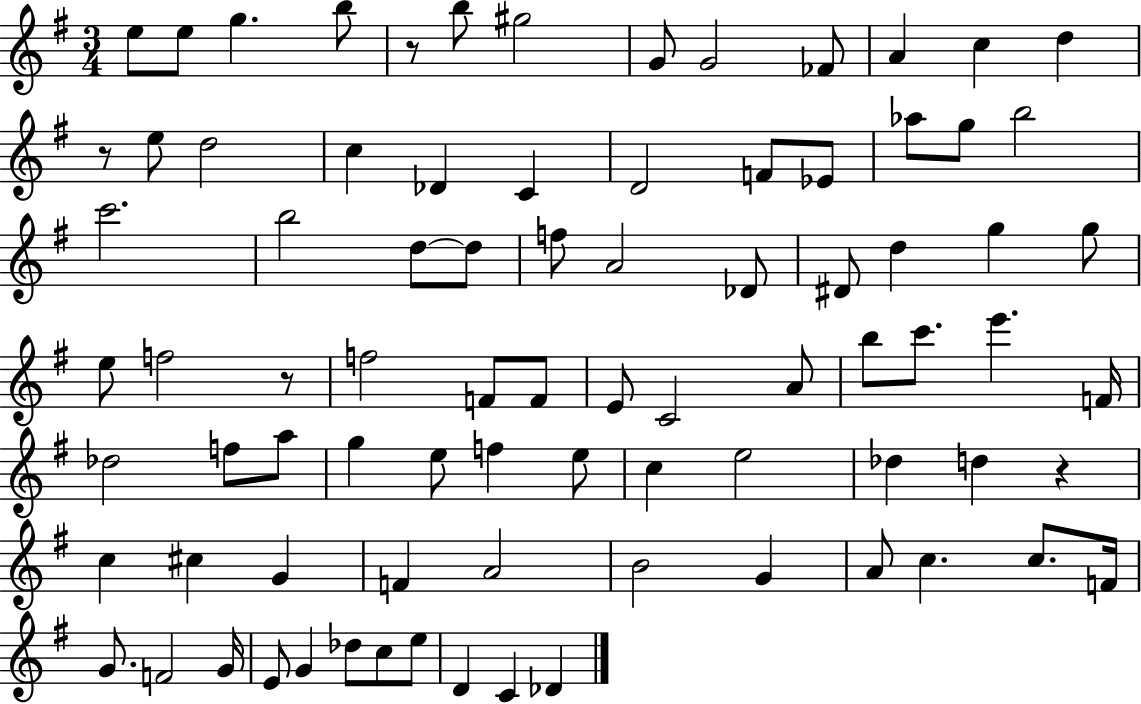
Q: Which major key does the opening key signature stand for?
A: G major